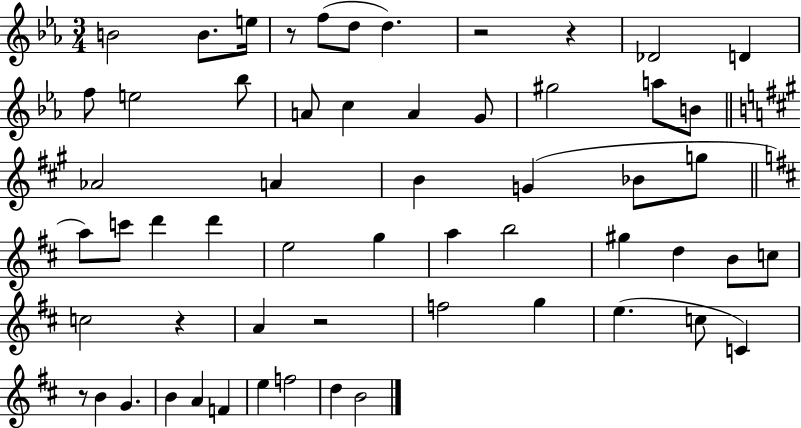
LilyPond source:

{
  \clef treble
  \numericTimeSignature
  \time 3/4
  \key ees \major
  b'2 b'8. e''16 | r8 f''8( d''8 d''4.) | r2 r4 | des'2 d'4 | \break f''8 e''2 bes''8 | a'8 c''4 a'4 g'8 | gis''2 a''8 b'8 | \bar "||" \break \key a \major aes'2 a'4 | b'4 g'4( bes'8 g''8 | \bar "||" \break \key d \major a''8) c'''8 d'''4 d'''4 | e''2 g''4 | a''4 b''2 | gis''4 d''4 b'8 c''8 | \break c''2 r4 | a'4 r2 | f''2 g''4 | e''4.( c''8 c'4) | \break r8 b'4 g'4. | b'4 a'4 f'4 | e''4 f''2 | d''4 b'2 | \break \bar "|."
}